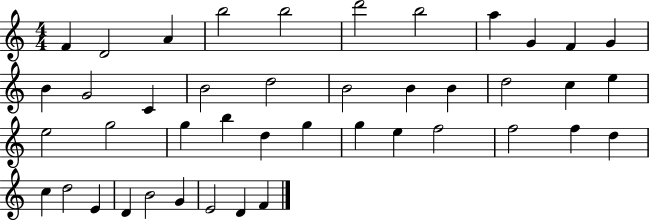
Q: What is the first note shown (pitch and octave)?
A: F4